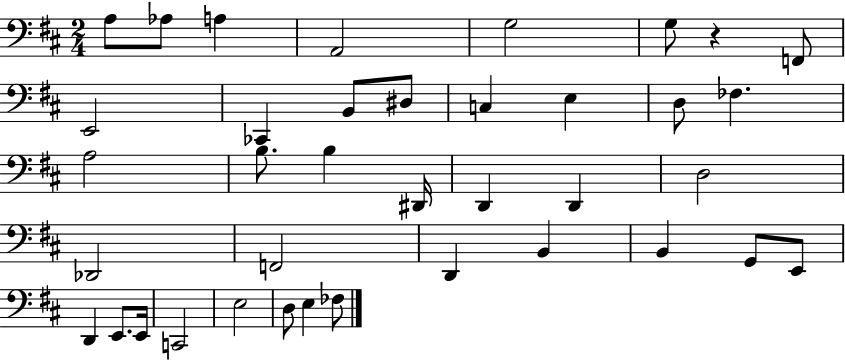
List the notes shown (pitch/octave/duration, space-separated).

A3/e Ab3/e A3/q A2/h G3/h G3/e R/q F2/e E2/h Cb2/q B2/e D#3/e C3/q E3/q D3/e Fb3/q. A3/h B3/e. B3/q D#2/s D2/q D2/q D3/h Db2/h F2/h D2/q B2/q B2/q G2/e E2/e D2/q E2/e. E2/s C2/h E3/h D3/e E3/q Fb3/e